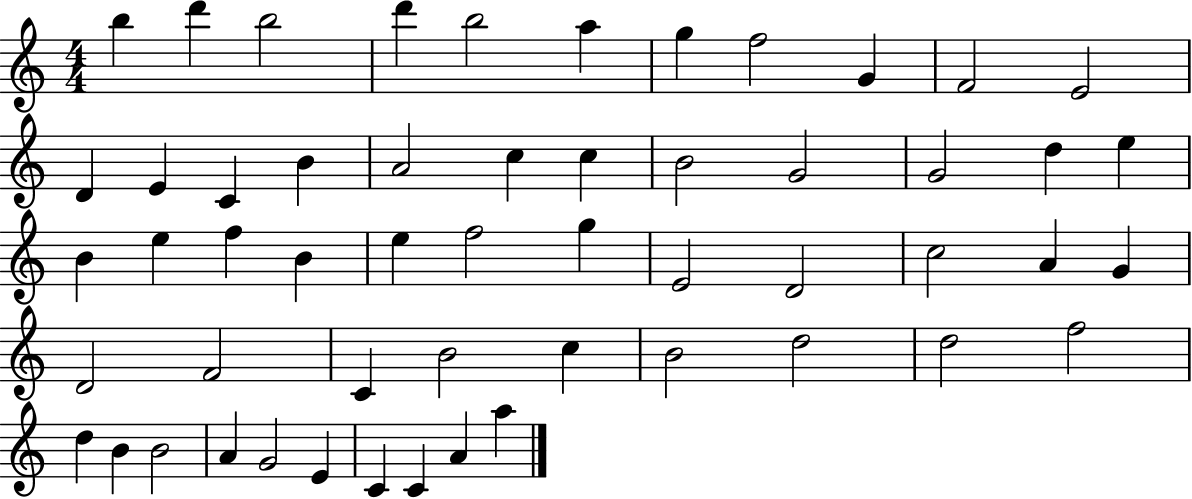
{
  \clef treble
  \numericTimeSignature
  \time 4/4
  \key c \major
  b''4 d'''4 b''2 | d'''4 b''2 a''4 | g''4 f''2 g'4 | f'2 e'2 | \break d'4 e'4 c'4 b'4 | a'2 c''4 c''4 | b'2 g'2 | g'2 d''4 e''4 | \break b'4 e''4 f''4 b'4 | e''4 f''2 g''4 | e'2 d'2 | c''2 a'4 g'4 | \break d'2 f'2 | c'4 b'2 c''4 | b'2 d''2 | d''2 f''2 | \break d''4 b'4 b'2 | a'4 g'2 e'4 | c'4 c'4 a'4 a''4 | \bar "|."
}